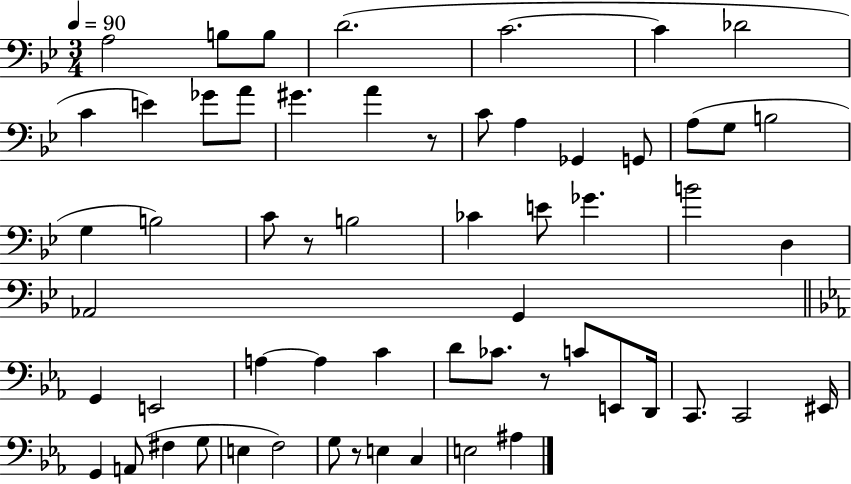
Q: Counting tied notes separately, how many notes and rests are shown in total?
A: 59